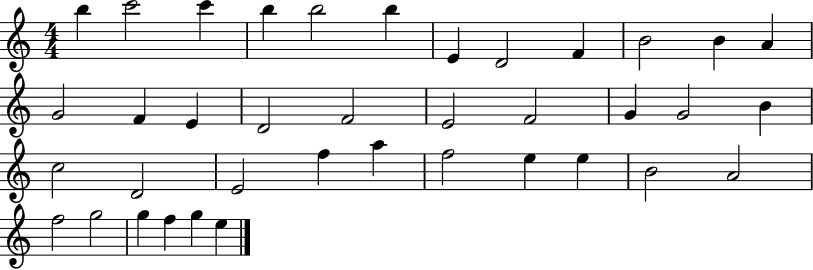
{
  \clef treble
  \numericTimeSignature
  \time 4/4
  \key c \major
  b''4 c'''2 c'''4 | b''4 b''2 b''4 | e'4 d'2 f'4 | b'2 b'4 a'4 | \break g'2 f'4 e'4 | d'2 f'2 | e'2 f'2 | g'4 g'2 b'4 | \break c''2 d'2 | e'2 f''4 a''4 | f''2 e''4 e''4 | b'2 a'2 | \break f''2 g''2 | g''4 f''4 g''4 e''4 | \bar "|."
}